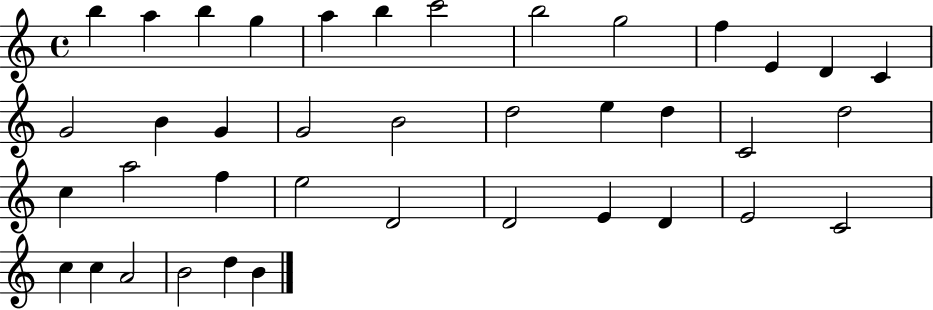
{
  \clef treble
  \time 4/4
  \defaultTimeSignature
  \key c \major
  b''4 a''4 b''4 g''4 | a''4 b''4 c'''2 | b''2 g''2 | f''4 e'4 d'4 c'4 | \break g'2 b'4 g'4 | g'2 b'2 | d''2 e''4 d''4 | c'2 d''2 | \break c''4 a''2 f''4 | e''2 d'2 | d'2 e'4 d'4 | e'2 c'2 | \break c''4 c''4 a'2 | b'2 d''4 b'4 | \bar "|."
}